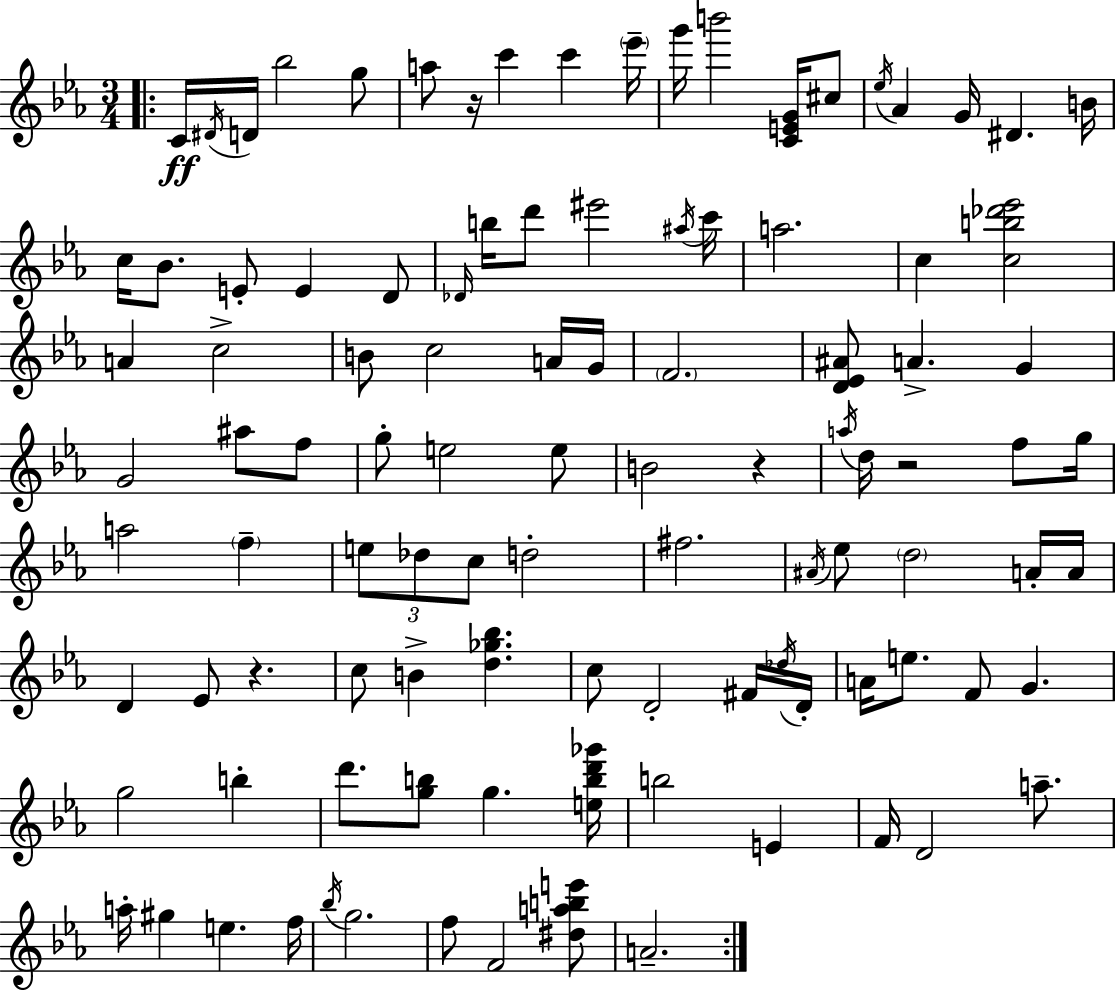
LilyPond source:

{
  \clef treble
  \numericTimeSignature
  \time 3/4
  \key ees \major
  \repeat volta 2 { \bar ".|:" c'16\ff \acciaccatura { dis'16 } d'16 bes''2 g''8 | a''8 r16 c'''4 c'''4 \parenthesize ees'''16-- | g'''16 b'''2 <c' e' g'>16 cis''8 | \acciaccatura { ees''16 } aes'4 g'16 dis'4. b'16 | \break c''16 bes'8. e'8-. e'4 d'8 | \grace { des'16 } b''16 d'''8 eis'''2 \acciaccatura { ais''16 } c'''16 | a''2. | c''4 <c'' b'' des''' ees'''>2 | \break a'4 c''2-> | b'8 c''2 a'16 g'16 | \parenthesize f'2. | <d' ees' ais'>8 a'4.-> g'4 | \break g'2 ais''8 f''8 | g''8-. e''2 e''8 | b'2 r4 | \acciaccatura { a''16 } d''16 r2 f''8 g''16 | \break a''2 \parenthesize f''4-- | \tuplet 3/2 { e''8 des''8 c''8 } d''2-. | fis''2. | \acciaccatura { ais'16 } ees''8 \parenthesize d''2 a'16-. a'16 | \break d'4 ees'8 r4. | c''8 b'4-> <d'' ges'' bes''>4. | c''8 d'2-. fis'16 \acciaccatura { des''16 } d'16-. | a'16 e''8. f'8 g'4. | \break g''2 b''4-. | d'''8. <g'' b''>8 g''4. <e'' b'' d''' ges'''>16 | b''2 e'4 | f'16 d'2 a''8.-- | \break a''16-. gis''4 e''4. f''16 | \acciaccatura { bes''16 } g''2. | f''8 f'2 <dis'' a'' b'' e'''>8 | a'2.-- | \break }
}